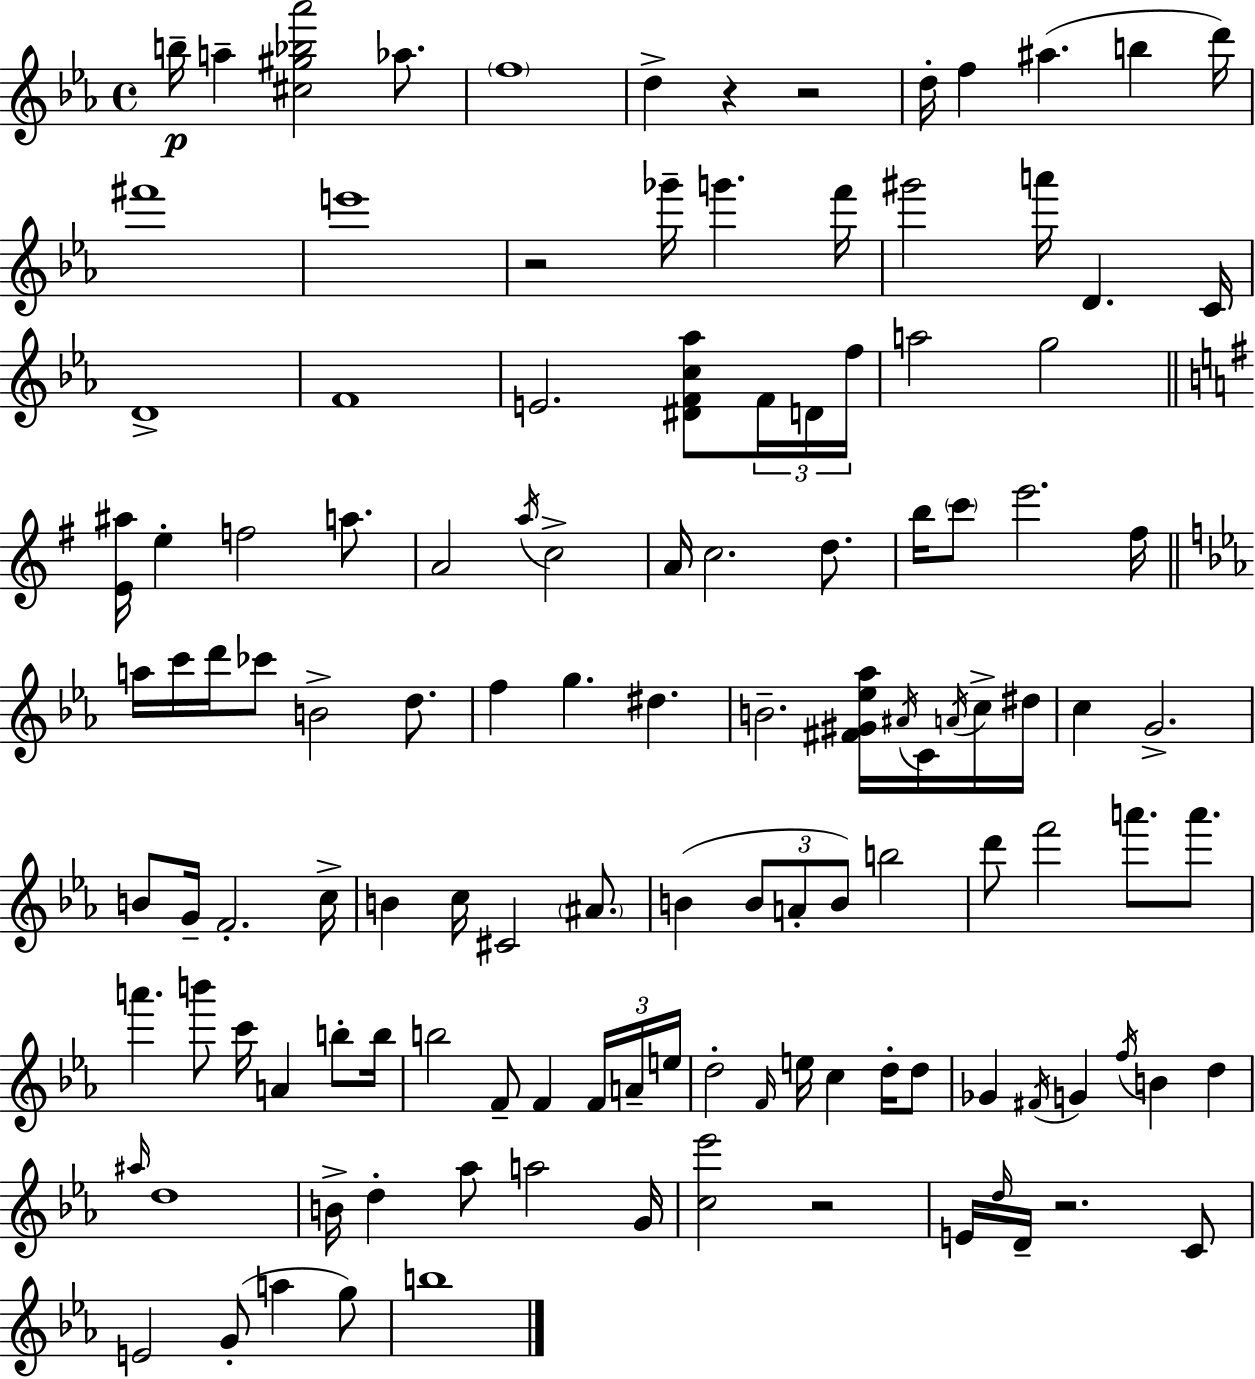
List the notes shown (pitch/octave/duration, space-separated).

B5/s A5/q [C#5,G#5,Bb5,Ab6]/h Ab5/e. F5/w D5/q R/q R/h D5/s F5/q A#5/q. B5/q D6/s F#6/w E6/w R/h Gb6/s G6/q. F6/s G#6/h A6/s D4/q. C4/s D4/w F4/w E4/h. [D#4,F4,C5,Ab5]/e 3(F4/s D4/s F5/s) A5/h G5/h [E4,A#5]/s E5/q F5/h A5/e. A4/h {A5/s} C5/h A4/s C5/h. D5/e. B5/s C6/e E6/h. F#5/s A5/s C6/s D6/s Cb6/e B4/h D5/e. F5/q G5/q. D#5/q. B4/h. [F#4,G#4,Eb5,Ab5]/s {A#4/s} C4/s {A4/s} C5/s D#5/s C5/q G4/h. B4/e G4/s F4/h. C5/s B4/q C5/s C#4/h A#4/e. B4/q 3(B4/e A4/e B4/e) B5/h D6/e F6/h A6/e. A6/e. A6/q. B6/e C6/s A4/q B5/e B5/s B5/h F4/e F4/q 3(F4/s A4/s E5/s) D5/h {F4/s} E5/s C5/q D5/s D5/e Gb4/q {F#4/s} G4/q {F5/s} B4/q D5/q {A#5/s} D5/w B4/s D5/q Ab5/e A5/h G4/s [C5,Eb6]/h R/h E4/s {D5/s} D4/s R/h. C4/e E4/h G4/e A5/q G5/e B5/w